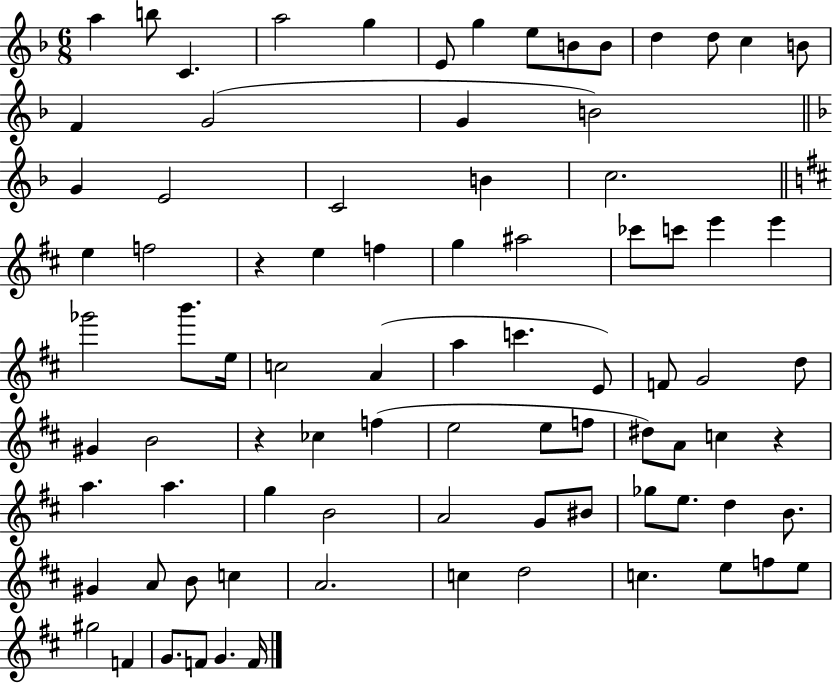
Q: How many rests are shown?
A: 3